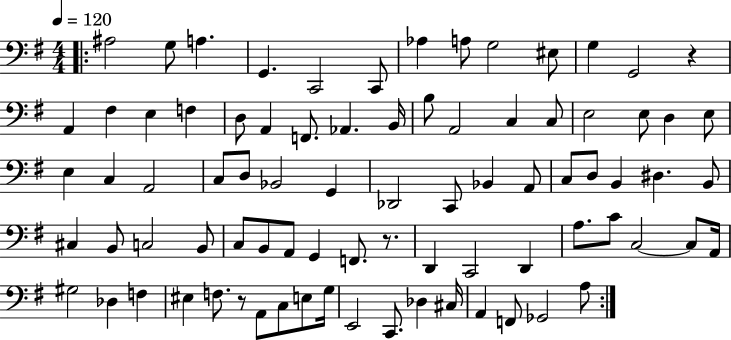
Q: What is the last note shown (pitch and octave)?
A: A3